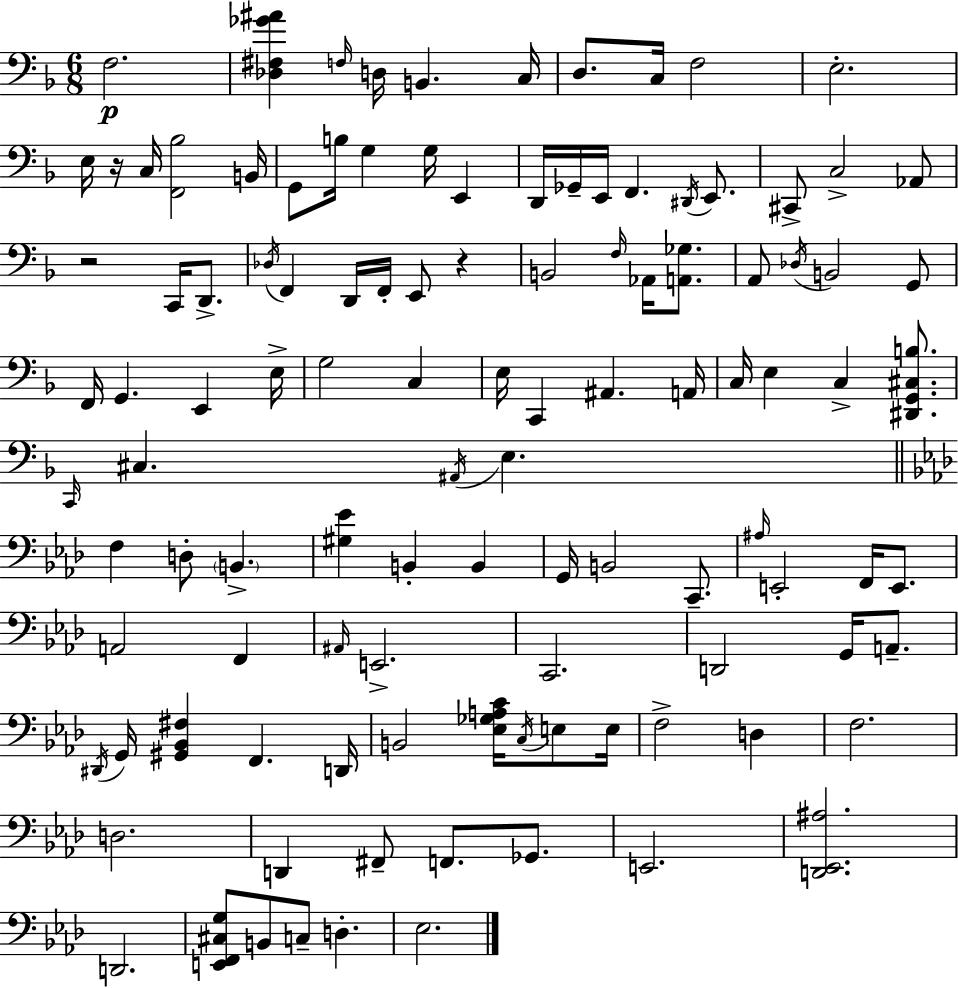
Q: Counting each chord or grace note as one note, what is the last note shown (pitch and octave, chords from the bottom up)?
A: Eb3